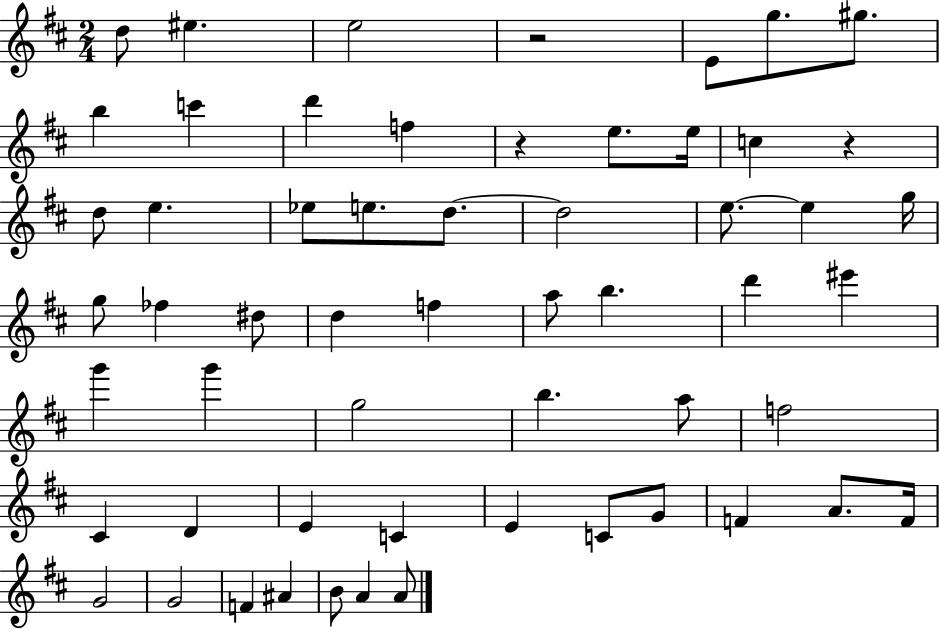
D5/e E#5/q. E5/h R/h E4/e G5/e. G#5/e. B5/q C6/q D6/q F5/q R/q E5/e. E5/s C5/q R/q D5/e E5/q. Eb5/e E5/e. D5/e. D5/h E5/e. E5/q G5/s G5/e Fb5/q D#5/e D5/q F5/q A5/e B5/q. D6/q E#6/q G6/q G6/q G5/h B5/q. A5/e F5/h C#4/q D4/q E4/q C4/q E4/q C4/e G4/e F4/q A4/e. F4/s G4/h G4/h F4/q A#4/q B4/e A4/q A4/e